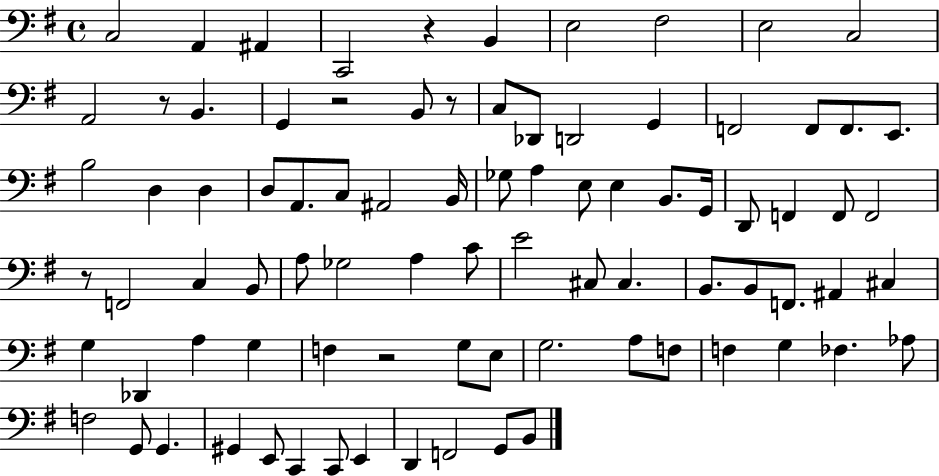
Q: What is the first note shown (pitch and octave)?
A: C3